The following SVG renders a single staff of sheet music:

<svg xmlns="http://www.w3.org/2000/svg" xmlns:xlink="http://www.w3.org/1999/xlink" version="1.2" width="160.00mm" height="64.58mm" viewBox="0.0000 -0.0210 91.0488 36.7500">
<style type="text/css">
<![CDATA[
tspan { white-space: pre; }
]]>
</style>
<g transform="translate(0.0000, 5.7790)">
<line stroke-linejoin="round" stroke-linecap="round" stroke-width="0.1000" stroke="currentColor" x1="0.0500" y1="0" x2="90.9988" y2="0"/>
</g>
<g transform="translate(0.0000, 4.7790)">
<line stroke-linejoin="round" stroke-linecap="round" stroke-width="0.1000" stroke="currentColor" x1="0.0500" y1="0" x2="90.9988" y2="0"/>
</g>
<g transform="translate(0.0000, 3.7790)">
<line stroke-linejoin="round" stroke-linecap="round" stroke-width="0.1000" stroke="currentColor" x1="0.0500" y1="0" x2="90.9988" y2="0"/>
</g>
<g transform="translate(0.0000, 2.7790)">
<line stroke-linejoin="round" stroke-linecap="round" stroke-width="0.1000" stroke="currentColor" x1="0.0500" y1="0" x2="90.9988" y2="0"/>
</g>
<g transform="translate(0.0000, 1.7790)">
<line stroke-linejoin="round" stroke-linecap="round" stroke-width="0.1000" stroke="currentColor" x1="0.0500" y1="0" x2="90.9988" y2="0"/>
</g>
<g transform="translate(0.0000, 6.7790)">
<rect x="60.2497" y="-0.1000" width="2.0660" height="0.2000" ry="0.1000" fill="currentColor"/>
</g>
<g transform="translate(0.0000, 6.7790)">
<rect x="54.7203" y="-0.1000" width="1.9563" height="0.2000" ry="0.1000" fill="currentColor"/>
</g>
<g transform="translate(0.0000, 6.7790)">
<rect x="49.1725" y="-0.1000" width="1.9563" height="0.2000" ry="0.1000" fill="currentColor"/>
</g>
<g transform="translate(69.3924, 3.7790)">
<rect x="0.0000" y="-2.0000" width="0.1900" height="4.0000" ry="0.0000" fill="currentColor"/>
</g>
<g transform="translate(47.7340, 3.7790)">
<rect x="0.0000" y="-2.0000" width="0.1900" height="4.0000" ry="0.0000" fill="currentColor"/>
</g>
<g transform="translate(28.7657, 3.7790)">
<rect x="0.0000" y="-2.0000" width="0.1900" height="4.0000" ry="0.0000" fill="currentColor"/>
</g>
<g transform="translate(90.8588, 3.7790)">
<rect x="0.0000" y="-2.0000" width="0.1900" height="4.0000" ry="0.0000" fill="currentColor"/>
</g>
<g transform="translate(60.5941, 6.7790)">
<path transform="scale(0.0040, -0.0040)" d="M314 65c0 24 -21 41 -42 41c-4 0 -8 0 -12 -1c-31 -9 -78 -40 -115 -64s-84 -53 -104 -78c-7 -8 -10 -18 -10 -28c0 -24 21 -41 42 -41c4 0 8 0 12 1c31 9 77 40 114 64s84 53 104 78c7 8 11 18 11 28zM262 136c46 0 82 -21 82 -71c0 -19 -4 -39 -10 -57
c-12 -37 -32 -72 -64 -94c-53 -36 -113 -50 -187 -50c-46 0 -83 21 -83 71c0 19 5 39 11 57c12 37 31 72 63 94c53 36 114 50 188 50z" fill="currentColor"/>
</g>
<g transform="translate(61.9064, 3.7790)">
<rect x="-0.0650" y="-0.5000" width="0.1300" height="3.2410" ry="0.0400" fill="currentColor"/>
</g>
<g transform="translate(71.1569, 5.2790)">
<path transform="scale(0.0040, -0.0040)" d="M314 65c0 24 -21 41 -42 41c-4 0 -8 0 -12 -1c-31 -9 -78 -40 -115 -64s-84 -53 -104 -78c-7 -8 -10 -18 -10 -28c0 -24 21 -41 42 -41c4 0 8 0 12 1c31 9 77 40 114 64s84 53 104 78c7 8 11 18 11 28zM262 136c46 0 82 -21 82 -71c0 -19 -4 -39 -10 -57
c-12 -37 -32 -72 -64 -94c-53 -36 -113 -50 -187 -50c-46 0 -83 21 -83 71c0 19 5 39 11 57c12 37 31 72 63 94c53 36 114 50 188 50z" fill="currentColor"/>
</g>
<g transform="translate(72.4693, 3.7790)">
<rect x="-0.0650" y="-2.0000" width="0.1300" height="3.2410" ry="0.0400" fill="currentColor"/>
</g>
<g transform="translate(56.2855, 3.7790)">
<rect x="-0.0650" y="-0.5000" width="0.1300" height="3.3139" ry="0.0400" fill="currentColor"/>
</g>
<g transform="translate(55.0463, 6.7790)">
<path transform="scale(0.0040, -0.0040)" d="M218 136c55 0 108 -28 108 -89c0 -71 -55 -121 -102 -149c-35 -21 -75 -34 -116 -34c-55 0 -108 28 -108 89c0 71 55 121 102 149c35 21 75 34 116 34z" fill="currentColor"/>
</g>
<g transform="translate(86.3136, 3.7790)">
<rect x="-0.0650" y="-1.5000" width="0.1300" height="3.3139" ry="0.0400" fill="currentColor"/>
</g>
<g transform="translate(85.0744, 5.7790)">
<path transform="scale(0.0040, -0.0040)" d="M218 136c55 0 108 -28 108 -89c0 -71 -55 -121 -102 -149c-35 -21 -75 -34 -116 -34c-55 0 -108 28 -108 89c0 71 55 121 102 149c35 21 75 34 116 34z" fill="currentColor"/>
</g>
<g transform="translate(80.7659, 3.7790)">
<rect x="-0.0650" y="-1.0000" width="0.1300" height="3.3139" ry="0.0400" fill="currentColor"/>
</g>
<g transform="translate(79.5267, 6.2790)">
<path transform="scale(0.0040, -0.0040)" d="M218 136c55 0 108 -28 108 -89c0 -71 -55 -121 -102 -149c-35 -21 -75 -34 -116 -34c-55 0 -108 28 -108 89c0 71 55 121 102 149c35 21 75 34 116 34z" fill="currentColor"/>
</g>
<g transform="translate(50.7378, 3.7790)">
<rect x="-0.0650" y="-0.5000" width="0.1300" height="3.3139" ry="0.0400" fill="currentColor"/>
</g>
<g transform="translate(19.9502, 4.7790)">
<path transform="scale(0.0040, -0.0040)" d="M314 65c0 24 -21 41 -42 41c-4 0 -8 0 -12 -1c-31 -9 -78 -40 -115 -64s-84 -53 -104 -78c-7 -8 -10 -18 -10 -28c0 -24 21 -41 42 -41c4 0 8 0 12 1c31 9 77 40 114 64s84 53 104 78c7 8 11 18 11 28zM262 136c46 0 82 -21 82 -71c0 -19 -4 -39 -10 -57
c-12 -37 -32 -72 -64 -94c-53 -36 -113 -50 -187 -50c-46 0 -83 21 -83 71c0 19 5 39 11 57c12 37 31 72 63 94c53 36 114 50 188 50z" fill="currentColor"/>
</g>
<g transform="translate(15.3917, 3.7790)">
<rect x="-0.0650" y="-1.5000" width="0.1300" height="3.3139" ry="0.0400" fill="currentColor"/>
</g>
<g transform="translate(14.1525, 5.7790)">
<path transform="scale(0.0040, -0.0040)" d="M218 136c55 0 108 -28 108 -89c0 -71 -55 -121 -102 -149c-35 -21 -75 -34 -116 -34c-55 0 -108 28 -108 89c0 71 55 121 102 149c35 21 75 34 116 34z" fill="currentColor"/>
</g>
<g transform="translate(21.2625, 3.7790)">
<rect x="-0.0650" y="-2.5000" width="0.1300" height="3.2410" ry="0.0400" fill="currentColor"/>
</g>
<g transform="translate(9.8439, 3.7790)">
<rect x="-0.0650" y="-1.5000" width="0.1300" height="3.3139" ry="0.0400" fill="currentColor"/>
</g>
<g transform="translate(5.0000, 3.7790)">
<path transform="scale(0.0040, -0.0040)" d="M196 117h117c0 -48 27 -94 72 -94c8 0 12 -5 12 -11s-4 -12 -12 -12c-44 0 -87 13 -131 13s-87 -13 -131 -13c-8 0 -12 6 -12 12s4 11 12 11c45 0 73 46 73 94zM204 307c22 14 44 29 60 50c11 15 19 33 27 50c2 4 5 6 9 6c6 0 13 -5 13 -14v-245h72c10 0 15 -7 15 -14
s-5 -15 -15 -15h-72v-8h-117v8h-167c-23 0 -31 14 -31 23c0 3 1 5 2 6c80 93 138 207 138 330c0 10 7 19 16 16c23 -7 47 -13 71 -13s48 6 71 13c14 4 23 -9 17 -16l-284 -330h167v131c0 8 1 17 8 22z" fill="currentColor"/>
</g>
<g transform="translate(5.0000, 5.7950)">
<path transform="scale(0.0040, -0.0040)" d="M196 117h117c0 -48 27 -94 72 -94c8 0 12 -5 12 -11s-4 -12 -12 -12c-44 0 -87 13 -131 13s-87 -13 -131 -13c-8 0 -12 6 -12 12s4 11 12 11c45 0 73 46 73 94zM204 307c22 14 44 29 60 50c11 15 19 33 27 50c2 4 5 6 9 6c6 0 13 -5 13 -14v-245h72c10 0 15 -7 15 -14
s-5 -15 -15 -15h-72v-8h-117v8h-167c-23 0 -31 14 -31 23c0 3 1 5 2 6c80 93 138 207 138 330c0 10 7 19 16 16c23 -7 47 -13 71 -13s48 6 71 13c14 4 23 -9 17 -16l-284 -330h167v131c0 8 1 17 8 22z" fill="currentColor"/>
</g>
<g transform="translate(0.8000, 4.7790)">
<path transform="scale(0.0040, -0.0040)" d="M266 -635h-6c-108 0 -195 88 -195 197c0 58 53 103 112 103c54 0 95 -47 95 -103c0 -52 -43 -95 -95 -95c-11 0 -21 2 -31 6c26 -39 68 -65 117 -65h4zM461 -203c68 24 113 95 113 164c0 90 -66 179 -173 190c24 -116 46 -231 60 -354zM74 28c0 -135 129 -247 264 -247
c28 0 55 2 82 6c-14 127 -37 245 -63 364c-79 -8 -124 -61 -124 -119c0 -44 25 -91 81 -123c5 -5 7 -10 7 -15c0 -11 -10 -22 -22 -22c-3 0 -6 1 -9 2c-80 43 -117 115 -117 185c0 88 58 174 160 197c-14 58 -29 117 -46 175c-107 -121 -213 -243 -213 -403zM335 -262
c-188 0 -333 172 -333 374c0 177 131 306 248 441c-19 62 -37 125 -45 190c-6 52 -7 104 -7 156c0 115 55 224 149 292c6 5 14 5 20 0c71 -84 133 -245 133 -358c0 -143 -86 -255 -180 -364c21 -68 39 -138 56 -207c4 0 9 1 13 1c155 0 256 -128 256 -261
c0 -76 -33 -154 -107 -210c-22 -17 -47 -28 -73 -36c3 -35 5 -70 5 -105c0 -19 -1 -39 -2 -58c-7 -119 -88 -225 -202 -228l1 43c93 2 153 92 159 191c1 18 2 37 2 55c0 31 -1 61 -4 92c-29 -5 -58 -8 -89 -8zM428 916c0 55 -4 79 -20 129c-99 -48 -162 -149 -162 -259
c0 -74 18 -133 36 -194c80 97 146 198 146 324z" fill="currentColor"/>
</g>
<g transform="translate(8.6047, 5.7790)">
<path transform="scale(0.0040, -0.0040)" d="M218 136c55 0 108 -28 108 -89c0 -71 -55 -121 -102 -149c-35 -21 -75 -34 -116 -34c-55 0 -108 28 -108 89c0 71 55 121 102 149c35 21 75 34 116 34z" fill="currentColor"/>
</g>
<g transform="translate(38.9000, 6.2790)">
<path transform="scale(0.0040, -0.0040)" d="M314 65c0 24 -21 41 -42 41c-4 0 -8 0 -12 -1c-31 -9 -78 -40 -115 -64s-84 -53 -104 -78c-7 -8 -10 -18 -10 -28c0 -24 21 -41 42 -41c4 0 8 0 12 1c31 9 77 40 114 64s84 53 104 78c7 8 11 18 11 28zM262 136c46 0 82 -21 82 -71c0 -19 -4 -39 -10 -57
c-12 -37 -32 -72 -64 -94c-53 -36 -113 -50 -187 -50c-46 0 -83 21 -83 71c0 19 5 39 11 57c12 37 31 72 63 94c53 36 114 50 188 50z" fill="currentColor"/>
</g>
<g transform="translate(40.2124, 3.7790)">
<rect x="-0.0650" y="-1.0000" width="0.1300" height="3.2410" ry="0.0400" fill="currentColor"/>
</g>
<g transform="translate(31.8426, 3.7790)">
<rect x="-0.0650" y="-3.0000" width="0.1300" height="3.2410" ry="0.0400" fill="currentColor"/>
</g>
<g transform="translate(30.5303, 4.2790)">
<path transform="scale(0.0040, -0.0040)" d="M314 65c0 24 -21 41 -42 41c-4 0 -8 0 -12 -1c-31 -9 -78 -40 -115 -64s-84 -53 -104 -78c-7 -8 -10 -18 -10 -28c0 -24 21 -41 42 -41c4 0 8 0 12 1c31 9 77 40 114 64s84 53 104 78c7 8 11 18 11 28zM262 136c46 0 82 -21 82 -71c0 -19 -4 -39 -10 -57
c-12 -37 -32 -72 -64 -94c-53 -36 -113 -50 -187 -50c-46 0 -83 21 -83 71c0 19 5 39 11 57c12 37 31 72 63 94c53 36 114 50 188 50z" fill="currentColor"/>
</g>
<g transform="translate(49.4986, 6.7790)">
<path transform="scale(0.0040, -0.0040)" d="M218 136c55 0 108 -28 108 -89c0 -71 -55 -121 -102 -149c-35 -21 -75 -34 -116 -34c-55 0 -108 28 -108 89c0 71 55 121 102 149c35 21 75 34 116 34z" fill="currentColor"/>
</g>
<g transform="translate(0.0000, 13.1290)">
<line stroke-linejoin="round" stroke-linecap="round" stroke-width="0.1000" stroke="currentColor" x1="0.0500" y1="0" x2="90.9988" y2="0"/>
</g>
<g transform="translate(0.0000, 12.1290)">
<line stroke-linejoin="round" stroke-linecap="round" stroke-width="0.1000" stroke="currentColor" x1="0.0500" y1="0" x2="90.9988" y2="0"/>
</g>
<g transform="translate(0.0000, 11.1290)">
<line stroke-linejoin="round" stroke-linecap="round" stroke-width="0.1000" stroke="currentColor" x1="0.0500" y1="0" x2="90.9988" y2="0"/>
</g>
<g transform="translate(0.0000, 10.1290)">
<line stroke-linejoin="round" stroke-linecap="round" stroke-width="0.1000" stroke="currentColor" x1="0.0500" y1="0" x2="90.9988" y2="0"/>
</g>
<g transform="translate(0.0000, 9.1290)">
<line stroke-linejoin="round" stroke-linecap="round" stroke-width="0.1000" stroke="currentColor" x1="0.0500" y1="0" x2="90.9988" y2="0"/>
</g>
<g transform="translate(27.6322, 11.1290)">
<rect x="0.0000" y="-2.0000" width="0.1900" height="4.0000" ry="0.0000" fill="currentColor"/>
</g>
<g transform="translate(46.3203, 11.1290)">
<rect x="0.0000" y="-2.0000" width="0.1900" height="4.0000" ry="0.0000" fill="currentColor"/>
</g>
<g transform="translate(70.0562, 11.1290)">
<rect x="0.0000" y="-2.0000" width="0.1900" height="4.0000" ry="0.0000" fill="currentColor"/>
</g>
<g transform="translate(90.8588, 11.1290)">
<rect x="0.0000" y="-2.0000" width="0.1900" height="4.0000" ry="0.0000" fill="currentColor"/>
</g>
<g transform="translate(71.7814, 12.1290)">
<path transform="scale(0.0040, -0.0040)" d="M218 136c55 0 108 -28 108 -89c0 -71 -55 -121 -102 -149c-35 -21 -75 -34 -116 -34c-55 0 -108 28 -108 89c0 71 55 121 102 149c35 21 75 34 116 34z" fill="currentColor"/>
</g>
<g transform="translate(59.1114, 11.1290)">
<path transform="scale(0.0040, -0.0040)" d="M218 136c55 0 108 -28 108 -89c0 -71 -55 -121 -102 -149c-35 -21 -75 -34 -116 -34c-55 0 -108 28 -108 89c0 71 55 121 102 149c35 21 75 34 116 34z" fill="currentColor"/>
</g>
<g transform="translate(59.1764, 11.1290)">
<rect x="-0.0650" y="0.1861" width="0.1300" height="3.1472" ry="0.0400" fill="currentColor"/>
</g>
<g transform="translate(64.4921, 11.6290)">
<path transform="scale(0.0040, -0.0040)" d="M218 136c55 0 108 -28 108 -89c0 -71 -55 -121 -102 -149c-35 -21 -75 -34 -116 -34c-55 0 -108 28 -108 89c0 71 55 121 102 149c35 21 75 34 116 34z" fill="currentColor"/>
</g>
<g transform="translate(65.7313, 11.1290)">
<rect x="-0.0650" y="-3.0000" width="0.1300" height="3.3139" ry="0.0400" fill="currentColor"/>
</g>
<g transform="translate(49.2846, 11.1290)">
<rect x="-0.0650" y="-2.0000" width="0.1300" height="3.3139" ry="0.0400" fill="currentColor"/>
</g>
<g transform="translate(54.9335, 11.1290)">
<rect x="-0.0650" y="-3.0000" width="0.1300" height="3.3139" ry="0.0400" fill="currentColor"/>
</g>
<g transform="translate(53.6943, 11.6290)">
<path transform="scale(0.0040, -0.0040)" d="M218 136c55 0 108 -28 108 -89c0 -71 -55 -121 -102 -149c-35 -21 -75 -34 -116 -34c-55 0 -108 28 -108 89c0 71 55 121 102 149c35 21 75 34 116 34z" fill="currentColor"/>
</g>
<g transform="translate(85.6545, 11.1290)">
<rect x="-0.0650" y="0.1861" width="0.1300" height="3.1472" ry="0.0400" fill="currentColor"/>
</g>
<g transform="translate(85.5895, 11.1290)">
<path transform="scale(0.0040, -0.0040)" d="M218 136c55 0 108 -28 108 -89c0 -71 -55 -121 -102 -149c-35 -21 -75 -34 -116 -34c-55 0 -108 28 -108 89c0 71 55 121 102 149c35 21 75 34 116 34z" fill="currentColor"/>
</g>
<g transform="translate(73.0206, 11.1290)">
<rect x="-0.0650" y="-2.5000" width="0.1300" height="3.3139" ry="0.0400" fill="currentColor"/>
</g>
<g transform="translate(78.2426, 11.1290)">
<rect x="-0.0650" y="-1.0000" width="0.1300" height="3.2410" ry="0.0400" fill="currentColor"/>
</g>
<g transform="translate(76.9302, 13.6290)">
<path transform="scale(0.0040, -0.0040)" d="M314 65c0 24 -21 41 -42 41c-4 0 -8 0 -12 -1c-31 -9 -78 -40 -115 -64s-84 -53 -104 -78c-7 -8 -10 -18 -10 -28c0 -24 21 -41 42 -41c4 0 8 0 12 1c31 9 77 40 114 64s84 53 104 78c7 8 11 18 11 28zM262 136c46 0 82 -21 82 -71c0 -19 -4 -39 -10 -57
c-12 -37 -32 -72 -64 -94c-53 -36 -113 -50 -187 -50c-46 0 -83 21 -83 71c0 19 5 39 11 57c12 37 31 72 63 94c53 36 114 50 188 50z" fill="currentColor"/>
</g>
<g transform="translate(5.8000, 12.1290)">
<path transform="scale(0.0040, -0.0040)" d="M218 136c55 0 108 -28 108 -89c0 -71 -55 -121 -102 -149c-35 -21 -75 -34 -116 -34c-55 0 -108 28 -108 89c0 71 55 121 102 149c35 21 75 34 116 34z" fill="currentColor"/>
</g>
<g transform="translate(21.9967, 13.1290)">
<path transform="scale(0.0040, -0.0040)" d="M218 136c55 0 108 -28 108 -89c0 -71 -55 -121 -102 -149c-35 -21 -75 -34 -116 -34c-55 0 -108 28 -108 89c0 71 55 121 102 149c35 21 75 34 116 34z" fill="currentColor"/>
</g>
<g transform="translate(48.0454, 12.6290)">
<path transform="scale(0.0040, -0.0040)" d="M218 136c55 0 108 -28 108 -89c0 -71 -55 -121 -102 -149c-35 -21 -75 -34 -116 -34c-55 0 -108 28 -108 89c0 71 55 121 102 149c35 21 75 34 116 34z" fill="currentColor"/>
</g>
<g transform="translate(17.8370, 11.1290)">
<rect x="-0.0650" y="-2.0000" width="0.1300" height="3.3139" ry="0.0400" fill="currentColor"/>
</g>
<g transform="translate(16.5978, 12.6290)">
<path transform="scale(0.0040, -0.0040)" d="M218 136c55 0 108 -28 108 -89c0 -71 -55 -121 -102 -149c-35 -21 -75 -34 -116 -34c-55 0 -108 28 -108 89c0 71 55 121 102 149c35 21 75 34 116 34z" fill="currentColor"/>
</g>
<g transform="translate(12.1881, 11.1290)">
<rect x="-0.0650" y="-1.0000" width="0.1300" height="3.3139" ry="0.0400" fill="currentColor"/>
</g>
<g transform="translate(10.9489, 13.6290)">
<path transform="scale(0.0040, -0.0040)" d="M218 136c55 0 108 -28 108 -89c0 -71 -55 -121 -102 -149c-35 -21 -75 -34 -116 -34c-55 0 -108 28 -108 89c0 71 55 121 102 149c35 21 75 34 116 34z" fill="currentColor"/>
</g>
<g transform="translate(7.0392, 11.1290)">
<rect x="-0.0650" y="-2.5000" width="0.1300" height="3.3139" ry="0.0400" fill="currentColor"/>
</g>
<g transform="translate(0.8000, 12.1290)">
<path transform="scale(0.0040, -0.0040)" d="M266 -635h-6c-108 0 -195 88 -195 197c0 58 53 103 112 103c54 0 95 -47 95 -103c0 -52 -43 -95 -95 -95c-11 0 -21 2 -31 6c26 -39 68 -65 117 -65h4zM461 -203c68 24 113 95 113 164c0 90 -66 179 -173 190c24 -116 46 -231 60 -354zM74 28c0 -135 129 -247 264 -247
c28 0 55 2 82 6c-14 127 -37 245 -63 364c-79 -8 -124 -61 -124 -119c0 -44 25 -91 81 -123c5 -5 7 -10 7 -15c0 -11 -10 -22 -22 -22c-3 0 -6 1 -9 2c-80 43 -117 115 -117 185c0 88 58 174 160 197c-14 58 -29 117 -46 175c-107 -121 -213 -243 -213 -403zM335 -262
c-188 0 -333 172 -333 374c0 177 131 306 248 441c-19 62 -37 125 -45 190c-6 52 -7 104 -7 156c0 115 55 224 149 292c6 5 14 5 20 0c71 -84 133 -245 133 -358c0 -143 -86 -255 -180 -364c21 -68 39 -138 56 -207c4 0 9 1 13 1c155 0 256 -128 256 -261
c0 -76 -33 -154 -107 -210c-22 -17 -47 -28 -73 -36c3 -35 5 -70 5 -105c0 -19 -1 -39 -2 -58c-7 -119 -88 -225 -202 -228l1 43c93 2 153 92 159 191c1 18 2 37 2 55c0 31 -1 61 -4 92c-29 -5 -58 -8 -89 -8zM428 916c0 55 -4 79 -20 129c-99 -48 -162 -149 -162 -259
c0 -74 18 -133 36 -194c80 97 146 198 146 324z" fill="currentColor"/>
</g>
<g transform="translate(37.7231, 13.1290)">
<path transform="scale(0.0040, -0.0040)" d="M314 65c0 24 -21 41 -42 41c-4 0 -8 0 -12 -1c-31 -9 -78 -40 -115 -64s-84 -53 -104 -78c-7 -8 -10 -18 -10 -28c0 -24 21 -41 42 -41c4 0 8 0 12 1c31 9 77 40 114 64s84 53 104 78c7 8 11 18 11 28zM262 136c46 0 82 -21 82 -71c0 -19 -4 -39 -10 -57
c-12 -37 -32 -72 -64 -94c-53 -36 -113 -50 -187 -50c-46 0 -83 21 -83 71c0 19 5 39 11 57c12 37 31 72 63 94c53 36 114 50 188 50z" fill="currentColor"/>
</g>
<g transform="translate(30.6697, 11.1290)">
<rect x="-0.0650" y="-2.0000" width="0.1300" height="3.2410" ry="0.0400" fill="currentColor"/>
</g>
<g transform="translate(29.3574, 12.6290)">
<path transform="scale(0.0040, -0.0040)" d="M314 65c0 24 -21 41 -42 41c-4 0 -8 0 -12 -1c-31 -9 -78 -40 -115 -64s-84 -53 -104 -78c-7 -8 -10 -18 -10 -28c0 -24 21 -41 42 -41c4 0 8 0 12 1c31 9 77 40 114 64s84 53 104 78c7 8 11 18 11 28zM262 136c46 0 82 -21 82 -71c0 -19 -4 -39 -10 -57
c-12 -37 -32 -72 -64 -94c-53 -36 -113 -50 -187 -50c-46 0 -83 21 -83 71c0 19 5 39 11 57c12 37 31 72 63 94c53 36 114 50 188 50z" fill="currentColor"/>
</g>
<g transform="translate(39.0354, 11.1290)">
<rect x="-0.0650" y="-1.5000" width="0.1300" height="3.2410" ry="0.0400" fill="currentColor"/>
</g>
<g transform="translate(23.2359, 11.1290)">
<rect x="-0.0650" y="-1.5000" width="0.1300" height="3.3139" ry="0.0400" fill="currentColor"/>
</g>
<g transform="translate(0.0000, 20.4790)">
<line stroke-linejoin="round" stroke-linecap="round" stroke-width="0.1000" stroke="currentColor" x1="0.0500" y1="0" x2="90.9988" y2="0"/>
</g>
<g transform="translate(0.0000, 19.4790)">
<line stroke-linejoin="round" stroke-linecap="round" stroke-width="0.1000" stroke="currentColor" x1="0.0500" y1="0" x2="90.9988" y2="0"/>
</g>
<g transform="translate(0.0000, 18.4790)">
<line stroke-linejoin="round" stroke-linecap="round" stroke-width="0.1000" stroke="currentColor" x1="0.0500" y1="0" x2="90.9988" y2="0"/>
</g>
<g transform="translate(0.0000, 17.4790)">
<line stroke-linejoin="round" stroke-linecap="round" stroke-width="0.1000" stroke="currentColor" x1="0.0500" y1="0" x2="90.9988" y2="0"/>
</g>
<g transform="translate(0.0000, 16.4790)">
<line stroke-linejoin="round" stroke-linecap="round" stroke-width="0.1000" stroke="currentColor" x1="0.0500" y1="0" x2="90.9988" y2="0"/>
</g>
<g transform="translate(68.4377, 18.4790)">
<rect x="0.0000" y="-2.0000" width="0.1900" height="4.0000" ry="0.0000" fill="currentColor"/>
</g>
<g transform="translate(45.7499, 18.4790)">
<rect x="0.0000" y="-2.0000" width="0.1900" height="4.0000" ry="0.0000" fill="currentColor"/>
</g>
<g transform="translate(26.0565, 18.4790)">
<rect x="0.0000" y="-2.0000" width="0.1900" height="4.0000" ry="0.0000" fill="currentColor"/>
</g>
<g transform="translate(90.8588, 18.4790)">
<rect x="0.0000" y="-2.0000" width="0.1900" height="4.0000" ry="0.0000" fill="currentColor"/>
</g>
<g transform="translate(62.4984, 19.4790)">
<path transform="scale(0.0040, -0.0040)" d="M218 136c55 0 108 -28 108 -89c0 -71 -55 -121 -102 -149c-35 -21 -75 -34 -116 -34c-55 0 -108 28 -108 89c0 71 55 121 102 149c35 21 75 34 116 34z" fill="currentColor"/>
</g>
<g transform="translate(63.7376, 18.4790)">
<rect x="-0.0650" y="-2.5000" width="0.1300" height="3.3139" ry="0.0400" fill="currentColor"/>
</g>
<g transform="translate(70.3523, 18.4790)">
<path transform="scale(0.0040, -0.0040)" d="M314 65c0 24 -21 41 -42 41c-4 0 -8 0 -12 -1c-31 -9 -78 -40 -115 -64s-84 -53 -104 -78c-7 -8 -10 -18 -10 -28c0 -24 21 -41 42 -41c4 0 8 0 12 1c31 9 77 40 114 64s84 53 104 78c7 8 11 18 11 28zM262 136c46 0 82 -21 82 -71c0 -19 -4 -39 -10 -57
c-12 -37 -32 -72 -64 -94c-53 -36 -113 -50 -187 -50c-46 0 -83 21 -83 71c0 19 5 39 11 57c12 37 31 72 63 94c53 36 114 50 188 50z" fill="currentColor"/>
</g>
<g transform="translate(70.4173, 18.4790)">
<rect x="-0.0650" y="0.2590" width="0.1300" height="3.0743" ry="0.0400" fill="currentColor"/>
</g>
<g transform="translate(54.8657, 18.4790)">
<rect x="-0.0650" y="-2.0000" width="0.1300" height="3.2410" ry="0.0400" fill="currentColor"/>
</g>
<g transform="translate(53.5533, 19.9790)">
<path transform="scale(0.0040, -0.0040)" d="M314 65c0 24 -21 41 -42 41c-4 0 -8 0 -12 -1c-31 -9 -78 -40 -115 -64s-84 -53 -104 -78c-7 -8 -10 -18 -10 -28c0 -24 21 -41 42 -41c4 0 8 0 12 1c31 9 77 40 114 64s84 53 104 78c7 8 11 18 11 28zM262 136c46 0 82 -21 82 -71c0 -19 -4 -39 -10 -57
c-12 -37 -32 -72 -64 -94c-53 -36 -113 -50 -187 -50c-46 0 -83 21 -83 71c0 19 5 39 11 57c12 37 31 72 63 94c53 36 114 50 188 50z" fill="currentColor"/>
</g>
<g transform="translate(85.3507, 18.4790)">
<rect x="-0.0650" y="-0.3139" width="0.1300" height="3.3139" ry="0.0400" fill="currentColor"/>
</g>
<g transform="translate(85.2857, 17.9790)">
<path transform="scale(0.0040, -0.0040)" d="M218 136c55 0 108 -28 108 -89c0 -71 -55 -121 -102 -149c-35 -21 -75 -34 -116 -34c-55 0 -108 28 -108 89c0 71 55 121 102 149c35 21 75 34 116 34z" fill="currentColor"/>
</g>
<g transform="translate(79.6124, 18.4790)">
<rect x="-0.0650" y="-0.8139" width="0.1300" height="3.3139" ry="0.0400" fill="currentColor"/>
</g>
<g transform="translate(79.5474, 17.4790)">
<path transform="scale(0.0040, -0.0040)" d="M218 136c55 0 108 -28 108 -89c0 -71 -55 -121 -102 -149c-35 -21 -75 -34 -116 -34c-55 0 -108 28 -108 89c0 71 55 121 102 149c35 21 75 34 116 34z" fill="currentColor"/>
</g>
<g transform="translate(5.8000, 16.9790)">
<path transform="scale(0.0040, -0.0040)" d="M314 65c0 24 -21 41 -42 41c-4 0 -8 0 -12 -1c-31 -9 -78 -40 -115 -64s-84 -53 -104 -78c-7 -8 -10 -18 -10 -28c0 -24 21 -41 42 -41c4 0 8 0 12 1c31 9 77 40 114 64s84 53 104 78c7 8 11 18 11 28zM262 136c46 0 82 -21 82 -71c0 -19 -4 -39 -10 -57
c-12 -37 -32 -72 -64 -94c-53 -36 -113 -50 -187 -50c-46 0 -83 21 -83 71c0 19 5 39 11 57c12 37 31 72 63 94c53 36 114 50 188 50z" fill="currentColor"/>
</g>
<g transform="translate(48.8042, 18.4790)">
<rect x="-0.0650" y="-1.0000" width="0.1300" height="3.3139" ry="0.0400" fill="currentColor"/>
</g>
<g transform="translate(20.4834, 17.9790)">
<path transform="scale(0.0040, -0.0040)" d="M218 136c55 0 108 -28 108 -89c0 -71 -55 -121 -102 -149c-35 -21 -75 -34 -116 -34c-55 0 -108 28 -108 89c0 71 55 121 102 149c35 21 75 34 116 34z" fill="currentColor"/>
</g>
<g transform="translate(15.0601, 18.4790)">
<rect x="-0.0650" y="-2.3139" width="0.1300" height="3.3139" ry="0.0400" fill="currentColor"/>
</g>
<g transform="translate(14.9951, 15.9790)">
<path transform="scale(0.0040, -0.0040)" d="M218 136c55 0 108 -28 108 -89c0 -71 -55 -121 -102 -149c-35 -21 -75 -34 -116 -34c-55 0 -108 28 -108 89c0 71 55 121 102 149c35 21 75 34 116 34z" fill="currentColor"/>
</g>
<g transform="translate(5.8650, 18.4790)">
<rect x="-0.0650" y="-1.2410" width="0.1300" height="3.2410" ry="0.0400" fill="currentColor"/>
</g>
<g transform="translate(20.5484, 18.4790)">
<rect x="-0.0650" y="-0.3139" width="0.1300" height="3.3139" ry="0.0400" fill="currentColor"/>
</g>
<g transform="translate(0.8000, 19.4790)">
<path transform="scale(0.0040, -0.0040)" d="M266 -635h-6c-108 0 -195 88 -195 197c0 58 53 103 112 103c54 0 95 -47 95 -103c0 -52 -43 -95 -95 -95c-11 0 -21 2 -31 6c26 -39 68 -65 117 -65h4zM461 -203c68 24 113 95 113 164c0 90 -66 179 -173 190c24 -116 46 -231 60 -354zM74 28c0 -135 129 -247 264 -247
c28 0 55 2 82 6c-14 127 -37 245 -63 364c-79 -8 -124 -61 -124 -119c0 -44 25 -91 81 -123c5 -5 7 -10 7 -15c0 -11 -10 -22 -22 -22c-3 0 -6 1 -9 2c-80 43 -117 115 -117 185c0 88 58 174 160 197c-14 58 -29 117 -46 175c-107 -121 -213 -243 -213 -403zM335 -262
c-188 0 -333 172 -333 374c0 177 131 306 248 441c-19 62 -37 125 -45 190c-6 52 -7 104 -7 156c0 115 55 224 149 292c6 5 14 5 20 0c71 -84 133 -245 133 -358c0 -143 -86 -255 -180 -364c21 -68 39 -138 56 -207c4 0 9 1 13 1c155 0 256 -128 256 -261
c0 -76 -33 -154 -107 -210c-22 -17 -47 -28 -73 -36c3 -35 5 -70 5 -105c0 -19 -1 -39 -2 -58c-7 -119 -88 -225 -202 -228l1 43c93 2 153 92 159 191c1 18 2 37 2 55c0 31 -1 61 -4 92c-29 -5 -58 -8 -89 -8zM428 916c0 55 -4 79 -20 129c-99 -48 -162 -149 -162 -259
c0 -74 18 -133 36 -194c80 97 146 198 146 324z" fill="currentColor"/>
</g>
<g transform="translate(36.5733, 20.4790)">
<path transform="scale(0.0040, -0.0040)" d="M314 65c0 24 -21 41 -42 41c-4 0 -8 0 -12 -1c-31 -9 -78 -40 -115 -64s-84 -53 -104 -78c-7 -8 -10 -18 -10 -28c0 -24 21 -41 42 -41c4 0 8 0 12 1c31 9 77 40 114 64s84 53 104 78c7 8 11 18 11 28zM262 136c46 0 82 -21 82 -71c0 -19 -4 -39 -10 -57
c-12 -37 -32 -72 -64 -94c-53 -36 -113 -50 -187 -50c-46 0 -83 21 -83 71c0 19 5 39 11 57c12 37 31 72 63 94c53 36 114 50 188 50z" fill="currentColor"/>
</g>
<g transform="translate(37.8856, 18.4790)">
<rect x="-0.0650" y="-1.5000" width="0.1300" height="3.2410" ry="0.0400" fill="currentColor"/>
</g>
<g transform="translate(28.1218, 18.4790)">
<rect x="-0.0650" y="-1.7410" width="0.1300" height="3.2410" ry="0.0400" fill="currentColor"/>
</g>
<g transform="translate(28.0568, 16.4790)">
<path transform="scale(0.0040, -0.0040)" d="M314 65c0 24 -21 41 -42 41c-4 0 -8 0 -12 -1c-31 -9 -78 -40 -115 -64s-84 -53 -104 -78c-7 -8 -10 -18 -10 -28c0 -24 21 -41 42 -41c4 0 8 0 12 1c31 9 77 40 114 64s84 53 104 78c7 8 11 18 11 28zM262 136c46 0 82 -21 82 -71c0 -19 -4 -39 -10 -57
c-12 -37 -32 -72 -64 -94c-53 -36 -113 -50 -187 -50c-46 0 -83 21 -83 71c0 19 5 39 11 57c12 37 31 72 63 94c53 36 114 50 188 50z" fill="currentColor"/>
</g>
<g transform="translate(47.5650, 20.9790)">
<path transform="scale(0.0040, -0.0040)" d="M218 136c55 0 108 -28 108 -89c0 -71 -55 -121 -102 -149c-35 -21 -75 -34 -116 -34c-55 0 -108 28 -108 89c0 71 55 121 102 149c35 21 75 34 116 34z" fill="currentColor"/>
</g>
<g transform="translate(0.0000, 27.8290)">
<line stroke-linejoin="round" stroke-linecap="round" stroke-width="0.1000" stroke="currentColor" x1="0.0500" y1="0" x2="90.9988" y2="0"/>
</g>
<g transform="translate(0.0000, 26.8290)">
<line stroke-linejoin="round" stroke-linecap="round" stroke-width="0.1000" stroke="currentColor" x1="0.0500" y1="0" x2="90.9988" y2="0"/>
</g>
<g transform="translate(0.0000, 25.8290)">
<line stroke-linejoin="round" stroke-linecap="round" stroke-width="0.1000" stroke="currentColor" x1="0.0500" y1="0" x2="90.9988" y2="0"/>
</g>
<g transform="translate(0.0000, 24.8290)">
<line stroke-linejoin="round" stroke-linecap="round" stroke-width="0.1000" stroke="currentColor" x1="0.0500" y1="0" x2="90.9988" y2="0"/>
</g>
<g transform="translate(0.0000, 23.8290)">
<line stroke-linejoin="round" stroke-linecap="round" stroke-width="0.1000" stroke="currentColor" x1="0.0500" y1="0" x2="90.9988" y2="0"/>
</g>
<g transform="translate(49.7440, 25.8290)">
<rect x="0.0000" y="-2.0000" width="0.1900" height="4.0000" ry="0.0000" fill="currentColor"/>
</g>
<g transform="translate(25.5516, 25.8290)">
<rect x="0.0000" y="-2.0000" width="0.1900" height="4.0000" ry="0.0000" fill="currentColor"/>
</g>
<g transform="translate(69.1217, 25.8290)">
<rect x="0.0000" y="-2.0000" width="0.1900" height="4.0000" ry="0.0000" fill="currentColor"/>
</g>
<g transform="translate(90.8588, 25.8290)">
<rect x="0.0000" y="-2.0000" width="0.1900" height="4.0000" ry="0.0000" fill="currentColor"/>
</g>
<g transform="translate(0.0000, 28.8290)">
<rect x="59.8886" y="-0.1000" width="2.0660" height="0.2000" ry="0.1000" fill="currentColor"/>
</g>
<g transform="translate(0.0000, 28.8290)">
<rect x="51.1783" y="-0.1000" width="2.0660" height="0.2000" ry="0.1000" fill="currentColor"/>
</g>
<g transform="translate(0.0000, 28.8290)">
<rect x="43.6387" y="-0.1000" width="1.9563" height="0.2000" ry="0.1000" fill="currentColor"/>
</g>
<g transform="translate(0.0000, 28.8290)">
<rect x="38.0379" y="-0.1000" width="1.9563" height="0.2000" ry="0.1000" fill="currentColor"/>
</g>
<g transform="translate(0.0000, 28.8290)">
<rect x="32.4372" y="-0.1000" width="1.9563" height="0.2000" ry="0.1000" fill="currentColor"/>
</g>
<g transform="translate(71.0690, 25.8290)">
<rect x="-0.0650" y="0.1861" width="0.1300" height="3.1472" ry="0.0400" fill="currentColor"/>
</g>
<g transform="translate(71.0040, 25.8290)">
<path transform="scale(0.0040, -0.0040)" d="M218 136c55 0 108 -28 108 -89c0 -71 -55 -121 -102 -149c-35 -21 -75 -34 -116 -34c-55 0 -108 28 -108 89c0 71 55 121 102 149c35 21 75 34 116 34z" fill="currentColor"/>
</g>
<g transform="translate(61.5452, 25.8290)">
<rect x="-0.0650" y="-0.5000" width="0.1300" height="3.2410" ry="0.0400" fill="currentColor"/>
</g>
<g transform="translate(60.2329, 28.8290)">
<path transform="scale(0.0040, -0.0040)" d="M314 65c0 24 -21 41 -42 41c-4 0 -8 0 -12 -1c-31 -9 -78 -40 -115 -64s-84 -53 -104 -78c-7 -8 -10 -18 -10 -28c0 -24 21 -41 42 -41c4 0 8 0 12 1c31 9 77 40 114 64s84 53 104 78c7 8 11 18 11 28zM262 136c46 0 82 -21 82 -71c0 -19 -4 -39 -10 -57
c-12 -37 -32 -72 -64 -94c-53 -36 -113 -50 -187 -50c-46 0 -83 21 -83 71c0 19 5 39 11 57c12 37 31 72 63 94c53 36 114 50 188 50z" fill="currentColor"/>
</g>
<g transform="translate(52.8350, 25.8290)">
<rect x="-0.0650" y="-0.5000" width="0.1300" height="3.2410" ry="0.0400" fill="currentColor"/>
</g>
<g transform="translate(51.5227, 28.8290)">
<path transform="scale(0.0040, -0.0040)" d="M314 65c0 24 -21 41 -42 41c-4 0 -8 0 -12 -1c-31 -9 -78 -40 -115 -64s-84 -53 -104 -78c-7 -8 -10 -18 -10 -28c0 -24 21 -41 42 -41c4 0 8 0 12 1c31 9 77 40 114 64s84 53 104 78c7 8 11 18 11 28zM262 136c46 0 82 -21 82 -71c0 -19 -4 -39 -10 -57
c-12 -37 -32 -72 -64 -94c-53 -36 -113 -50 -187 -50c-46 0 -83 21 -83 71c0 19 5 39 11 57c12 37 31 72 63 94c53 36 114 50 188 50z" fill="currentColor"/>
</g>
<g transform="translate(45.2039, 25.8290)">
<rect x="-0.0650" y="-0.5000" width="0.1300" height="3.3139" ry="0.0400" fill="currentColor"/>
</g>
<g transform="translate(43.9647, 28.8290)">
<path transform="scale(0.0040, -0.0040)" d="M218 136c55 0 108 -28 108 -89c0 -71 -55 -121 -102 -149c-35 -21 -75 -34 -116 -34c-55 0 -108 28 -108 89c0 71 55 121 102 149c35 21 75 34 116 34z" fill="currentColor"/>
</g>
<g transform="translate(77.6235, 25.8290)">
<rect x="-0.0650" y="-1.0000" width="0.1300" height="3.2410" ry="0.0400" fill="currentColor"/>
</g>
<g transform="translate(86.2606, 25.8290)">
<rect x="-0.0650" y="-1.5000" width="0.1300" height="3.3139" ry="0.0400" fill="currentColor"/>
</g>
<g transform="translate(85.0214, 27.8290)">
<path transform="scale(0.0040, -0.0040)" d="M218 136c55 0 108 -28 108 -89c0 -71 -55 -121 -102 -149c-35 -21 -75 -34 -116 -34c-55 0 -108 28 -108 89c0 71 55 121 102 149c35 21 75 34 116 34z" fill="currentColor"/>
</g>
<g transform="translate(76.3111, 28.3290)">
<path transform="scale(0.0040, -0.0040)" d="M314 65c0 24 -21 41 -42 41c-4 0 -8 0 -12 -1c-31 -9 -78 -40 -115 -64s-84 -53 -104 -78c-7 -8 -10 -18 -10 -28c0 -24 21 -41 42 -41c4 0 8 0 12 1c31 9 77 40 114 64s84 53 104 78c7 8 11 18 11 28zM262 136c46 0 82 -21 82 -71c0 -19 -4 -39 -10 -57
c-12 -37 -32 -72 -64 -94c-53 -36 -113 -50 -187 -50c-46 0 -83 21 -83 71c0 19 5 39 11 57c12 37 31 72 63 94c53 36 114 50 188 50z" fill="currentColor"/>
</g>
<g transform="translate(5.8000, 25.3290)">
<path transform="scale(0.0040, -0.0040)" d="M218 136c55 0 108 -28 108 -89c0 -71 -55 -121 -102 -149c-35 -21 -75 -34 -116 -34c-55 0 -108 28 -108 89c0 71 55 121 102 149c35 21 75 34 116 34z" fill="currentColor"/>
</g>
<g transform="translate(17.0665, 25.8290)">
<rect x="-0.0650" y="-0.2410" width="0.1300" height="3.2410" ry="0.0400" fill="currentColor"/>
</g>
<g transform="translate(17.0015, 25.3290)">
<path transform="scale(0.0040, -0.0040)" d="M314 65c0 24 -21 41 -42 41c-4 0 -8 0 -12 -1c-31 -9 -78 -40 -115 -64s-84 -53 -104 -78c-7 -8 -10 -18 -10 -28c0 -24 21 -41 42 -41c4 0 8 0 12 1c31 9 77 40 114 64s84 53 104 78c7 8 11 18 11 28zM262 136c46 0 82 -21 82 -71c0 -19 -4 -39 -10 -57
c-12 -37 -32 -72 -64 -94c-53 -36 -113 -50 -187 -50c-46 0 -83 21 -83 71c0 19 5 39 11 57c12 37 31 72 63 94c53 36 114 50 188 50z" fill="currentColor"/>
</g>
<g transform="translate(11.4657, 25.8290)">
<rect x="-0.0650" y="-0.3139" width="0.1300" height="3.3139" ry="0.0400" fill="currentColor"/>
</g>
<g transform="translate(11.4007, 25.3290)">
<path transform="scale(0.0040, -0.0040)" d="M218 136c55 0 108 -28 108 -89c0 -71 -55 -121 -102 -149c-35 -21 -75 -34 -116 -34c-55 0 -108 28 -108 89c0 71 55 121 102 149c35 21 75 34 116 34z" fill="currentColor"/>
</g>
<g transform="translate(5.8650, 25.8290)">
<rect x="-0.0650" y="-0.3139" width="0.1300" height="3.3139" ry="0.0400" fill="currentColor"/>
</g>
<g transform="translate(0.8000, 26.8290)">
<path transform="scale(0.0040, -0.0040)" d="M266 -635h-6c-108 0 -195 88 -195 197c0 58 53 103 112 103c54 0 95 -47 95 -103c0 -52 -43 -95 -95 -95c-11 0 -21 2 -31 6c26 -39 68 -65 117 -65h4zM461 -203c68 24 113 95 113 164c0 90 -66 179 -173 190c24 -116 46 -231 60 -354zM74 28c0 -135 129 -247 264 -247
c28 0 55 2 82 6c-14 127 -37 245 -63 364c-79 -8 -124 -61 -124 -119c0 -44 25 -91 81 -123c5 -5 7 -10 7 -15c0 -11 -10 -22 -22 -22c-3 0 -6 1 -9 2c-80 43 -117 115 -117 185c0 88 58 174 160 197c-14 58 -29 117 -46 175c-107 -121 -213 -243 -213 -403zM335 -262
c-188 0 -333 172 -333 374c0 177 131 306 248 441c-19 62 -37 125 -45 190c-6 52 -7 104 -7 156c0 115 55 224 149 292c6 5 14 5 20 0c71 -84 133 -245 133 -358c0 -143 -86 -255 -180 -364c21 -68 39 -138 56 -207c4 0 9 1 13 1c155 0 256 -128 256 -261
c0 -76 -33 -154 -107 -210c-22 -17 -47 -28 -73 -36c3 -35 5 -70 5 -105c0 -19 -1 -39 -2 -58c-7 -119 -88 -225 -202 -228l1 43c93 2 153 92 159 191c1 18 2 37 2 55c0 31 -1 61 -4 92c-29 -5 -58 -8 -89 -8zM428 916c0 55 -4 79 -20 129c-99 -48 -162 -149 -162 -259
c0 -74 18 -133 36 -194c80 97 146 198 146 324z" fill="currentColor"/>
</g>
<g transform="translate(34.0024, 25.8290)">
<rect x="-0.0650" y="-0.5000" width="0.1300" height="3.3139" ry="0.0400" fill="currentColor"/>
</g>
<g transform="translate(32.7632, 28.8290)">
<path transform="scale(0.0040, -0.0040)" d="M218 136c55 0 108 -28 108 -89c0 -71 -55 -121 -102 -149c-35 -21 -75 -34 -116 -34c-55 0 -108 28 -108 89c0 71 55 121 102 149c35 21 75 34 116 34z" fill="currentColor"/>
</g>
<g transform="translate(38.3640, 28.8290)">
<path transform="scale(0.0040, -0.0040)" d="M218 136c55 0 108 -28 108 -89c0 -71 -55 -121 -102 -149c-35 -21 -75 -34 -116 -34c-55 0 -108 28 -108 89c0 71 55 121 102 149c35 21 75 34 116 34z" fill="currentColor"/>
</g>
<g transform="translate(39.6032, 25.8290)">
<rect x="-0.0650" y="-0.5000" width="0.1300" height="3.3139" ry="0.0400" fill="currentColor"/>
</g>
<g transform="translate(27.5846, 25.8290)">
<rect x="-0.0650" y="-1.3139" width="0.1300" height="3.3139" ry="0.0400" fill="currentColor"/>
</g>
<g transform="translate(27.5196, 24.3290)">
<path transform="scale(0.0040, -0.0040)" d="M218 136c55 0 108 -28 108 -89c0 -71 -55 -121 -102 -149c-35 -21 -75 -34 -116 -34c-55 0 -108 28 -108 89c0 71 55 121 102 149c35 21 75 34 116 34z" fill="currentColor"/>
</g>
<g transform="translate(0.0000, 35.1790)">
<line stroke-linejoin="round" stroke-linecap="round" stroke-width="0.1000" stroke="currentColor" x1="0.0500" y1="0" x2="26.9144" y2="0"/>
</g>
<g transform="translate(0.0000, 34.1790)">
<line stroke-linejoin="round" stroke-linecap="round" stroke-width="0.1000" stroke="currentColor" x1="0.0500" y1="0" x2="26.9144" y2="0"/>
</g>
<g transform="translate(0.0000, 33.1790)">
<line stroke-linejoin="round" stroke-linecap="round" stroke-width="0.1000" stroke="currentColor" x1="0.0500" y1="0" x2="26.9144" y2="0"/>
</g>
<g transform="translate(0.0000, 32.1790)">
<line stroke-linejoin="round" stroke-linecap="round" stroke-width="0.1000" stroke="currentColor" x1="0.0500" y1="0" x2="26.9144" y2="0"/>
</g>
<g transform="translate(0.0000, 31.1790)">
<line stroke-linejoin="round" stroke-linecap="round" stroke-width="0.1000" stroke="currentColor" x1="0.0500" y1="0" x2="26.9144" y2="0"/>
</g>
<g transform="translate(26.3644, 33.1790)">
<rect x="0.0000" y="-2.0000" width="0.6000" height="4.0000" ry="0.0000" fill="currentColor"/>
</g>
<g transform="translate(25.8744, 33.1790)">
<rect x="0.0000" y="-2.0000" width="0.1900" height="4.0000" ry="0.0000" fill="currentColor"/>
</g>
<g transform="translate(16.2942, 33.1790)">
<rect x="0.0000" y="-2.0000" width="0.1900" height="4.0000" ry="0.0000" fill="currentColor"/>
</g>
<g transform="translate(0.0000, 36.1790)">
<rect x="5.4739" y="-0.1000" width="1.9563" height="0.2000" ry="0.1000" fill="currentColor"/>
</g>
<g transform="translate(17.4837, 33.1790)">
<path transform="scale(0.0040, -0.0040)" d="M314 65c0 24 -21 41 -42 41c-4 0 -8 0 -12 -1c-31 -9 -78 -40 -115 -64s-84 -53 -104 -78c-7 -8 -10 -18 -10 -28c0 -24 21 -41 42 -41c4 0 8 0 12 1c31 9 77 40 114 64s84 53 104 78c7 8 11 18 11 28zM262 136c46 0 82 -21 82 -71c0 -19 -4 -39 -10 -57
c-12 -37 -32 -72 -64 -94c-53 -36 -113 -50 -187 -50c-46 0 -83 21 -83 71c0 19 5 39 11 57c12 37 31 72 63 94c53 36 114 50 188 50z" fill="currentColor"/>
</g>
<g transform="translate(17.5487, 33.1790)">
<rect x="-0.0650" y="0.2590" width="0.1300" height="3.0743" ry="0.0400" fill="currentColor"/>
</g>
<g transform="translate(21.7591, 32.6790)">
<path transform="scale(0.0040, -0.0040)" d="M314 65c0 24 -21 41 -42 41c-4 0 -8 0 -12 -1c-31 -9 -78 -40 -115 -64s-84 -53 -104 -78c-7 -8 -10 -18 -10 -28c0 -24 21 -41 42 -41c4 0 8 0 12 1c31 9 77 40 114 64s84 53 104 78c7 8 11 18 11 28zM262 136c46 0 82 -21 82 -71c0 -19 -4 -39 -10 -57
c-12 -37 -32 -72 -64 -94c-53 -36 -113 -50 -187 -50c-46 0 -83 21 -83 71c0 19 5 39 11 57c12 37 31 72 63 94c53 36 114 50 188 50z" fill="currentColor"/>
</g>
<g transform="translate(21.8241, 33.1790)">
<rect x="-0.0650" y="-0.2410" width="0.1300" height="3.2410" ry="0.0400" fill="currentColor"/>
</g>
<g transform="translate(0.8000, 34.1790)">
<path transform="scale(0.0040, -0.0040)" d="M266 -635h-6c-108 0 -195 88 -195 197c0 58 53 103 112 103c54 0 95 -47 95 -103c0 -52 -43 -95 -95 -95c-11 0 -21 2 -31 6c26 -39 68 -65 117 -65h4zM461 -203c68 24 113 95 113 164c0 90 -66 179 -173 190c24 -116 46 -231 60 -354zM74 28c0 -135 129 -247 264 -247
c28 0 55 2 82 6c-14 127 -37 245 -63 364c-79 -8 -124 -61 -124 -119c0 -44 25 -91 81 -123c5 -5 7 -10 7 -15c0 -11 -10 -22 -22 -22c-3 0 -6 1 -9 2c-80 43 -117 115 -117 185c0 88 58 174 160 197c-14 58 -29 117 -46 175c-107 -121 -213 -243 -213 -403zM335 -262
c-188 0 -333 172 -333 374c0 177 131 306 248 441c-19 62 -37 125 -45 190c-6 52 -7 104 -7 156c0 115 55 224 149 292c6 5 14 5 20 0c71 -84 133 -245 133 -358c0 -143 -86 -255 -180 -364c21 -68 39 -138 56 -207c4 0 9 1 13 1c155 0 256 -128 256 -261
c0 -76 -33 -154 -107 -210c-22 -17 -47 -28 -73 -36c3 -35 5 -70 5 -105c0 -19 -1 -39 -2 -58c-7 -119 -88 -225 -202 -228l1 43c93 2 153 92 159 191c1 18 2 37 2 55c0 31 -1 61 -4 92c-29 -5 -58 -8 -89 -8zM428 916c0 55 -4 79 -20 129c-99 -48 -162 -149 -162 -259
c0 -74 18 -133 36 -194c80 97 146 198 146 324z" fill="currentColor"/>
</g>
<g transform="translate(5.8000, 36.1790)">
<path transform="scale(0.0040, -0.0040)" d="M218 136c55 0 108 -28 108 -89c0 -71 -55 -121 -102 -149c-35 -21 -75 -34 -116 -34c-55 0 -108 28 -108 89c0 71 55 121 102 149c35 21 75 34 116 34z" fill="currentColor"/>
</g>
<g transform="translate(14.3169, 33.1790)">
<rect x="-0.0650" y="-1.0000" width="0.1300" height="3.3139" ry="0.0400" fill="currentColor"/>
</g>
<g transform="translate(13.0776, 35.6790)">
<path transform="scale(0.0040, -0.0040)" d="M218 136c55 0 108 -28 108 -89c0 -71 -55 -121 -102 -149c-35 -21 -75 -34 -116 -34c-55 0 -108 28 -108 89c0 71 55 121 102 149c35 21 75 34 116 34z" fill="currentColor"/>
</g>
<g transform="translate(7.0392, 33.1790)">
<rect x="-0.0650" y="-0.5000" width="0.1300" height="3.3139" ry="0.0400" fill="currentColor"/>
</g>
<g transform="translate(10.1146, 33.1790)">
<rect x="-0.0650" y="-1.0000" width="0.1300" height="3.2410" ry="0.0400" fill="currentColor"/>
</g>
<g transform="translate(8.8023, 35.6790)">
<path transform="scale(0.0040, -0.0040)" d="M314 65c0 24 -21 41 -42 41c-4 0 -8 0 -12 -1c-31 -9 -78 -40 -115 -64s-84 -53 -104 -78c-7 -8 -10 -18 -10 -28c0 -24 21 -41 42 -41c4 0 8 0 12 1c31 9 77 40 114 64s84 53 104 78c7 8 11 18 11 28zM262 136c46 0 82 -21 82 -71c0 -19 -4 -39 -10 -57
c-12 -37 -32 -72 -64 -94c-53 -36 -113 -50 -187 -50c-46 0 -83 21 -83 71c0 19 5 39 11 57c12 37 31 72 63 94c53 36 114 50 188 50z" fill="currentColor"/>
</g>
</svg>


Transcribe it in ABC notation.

X:1
T:
M:4/4
L:1/8
K:C
E2 E2 G4 | A4 D4 | C2 C2 C4 | F4 D2 E2 |
G2 D2 F2 E2 | F4 E4 | F2 A2 B2 A2 | G2 D4 B2 |
e4 g2 c2 | f4 E4 | D2 F4 G2 | B4 d2 c2 |
c2 c2 c4 | e2 C2 C2 C2 | C4 C4 | B2 D4 E2 |
C2 D4 D2 | B4 c4 |]